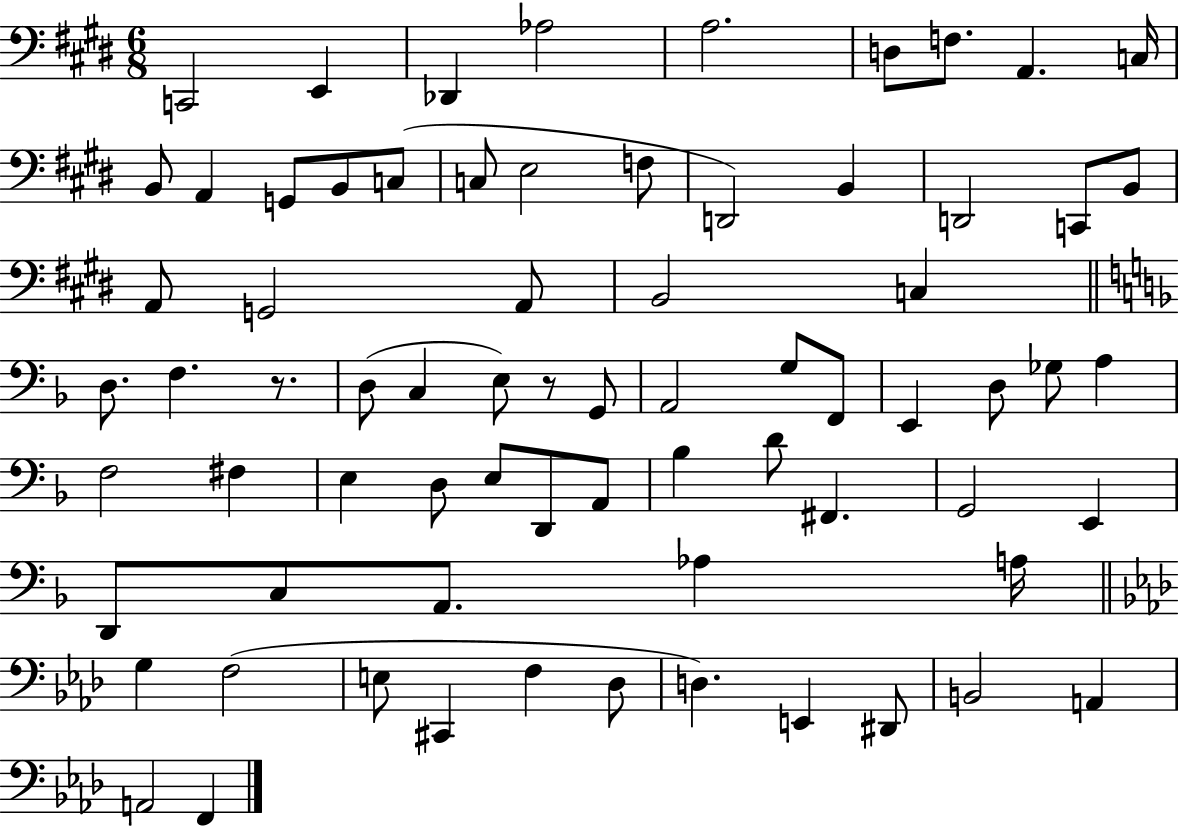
{
  \clef bass
  \numericTimeSignature
  \time 6/8
  \key e \major
  c,2 e,4 | des,4 aes2 | a2. | d8 f8. a,4. c16 | \break b,8 a,4 g,8 b,8 c8( | c8 e2 f8 | d,2) b,4 | d,2 c,8 b,8 | \break a,8 g,2 a,8 | b,2 c4 | \bar "||" \break \key d \minor d8. f4. r8. | d8( c4 e8) r8 g,8 | a,2 g8 f,8 | e,4 d8 ges8 a4 | \break f2 fis4 | e4 d8 e8 d,8 a,8 | bes4 d'8 fis,4. | g,2 e,4 | \break d,8 c8 a,8. aes4 a16 | \bar "||" \break \key aes \major g4 f2( | e8 cis,4 f4 des8 | d4.) e,4 dis,8 | b,2 a,4 | \break a,2 f,4 | \bar "|."
}